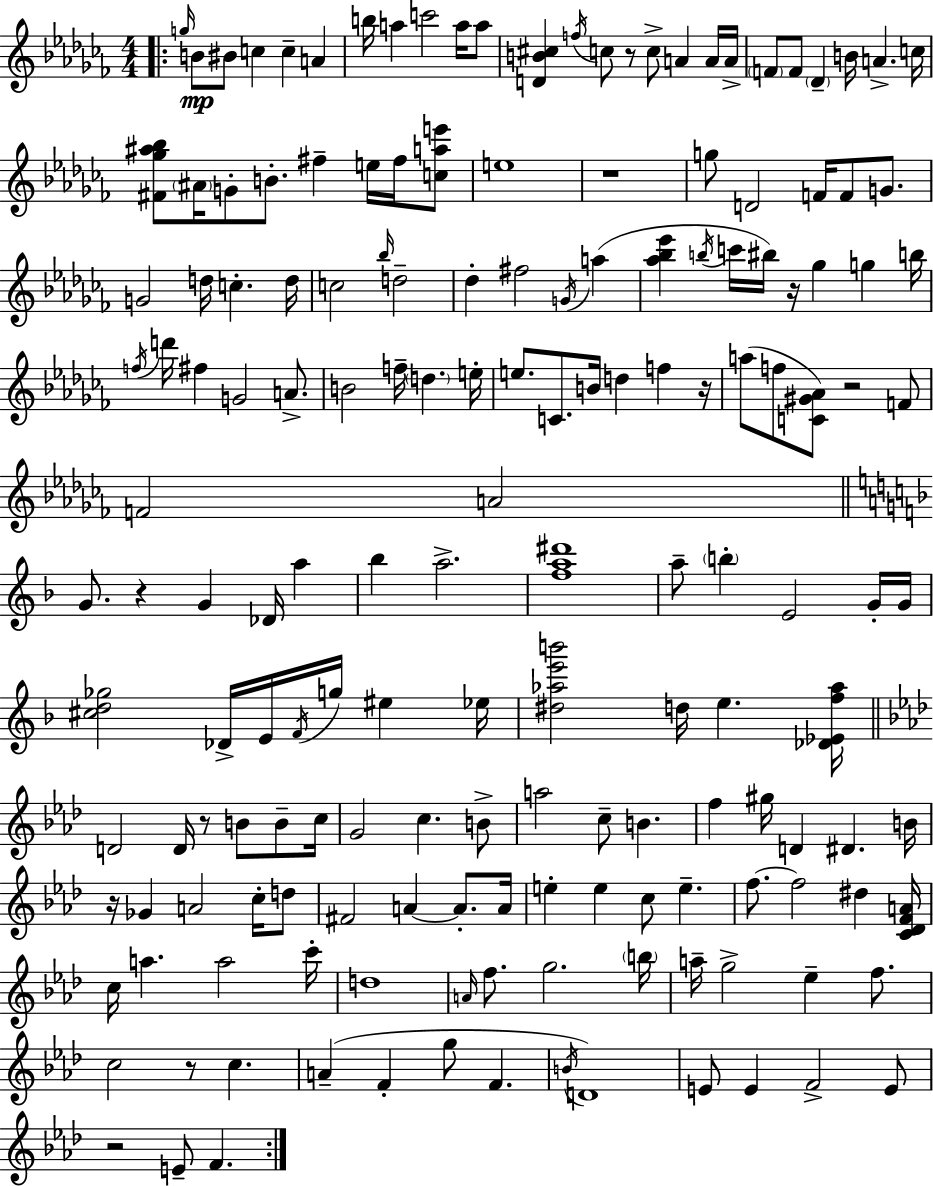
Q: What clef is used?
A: treble